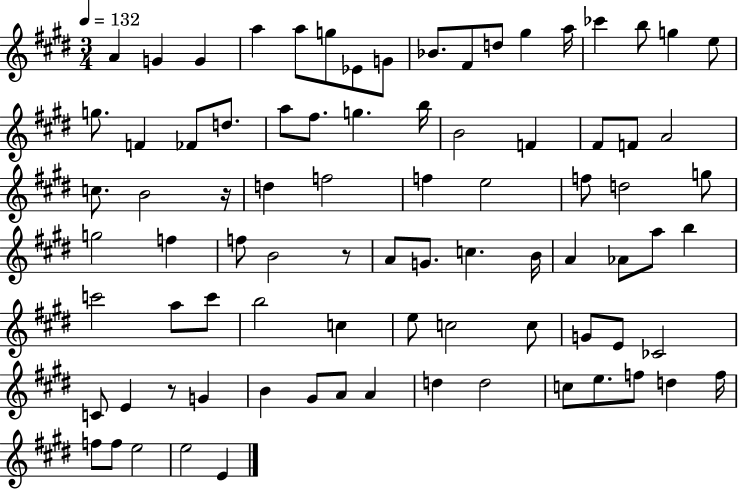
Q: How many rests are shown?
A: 3